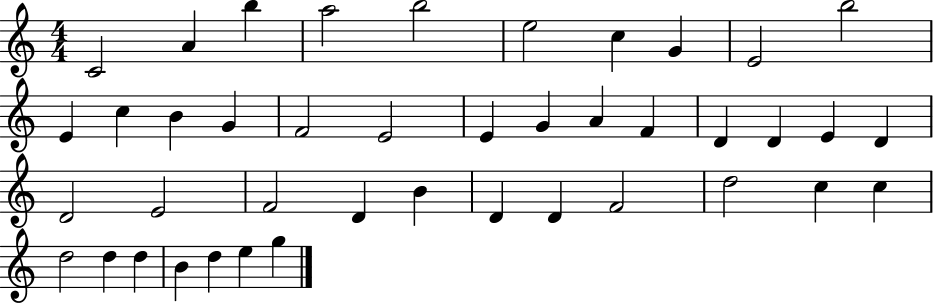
C4/h A4/q B5/q A5/h B5/h E5/h C5/q G4/q E4/h B5/h E4/q C5/q B4/q G4/q F4/h E4/h E4/q G4/q A4/q F4/q D4/q D4/q E4/q D4/q D4/h E4/h F4/h D4/q B4/q D4/q D4/q F4/h D5/h C5/q C5/q D5/h D5/q D5/q B4/q D5/q E5/q G5/q